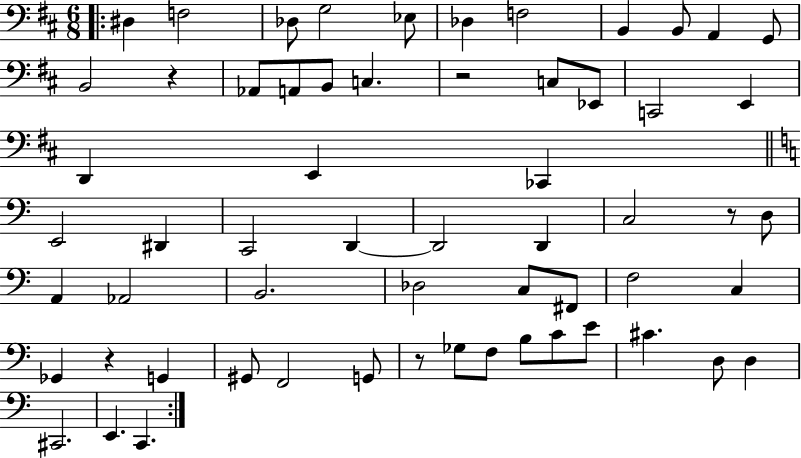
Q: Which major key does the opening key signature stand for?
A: D major